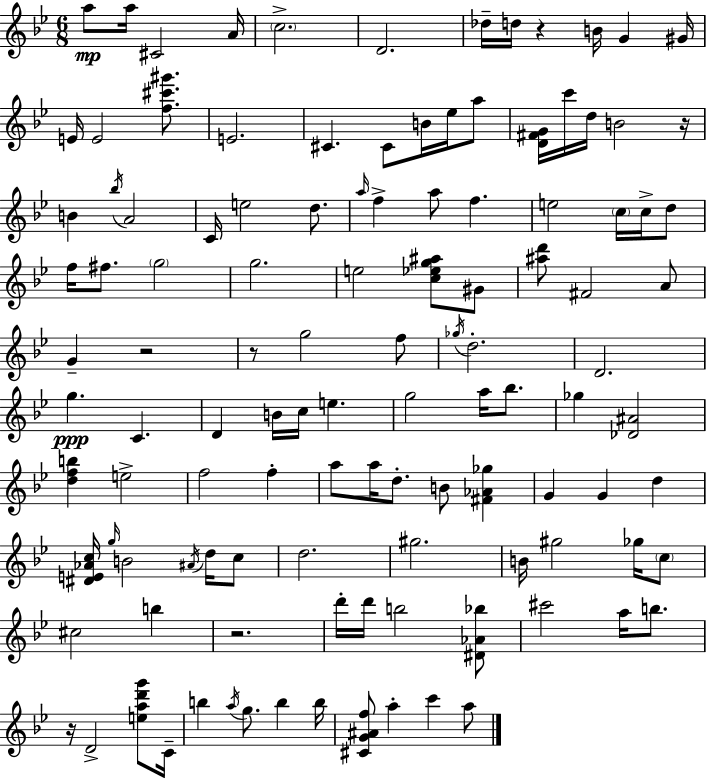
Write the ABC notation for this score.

X:1
T:
M:6/8
L:1/8
K:Bb
!mp!a a/2 ^C4 A/2 | !accent!c6 | D6 | !tenuto!_d/2 =d/2 z2 =B/2 G2 ^G/2 |
=E/2 =E4 [f^c'^g']3/2 | =E6 | ^C3 ^C =B/2 e/2 a | [D^FG]/2 c'/2 d/2 =B4 z/2 |
=B2 {/_b/2} A4 | C/2 =e4 d3/2 | {a/2} !accent!f2 a f3 | =e4 c/2 !accent!c/2 d |
f/2 ^f3/2 g4 | g6 | =e4 [c_eg^a] ^G | [^ad'] ^F4 =A |
!tenuto!G2 z4 | z g4 f | {/_g/2} .d6 | D6 |
!ppp!g3 C3 | D2 =B/2 c/2 =e3 | g4 a/2 b3/2 | _g2 [_D^A]4 |
[df=b]2 !accent!=e4 | f4 .f2 | a a/2 .d3/2 =B [^F_A_g]2 | G2 G2 d2 |
[^D=E_Ac]/2 {g/2} =B4 {/^A/2} =d/2 c | d6 | ^g6 | =B/2 ^g4 _g/2 c |
^c4 =b2 | z6 | .d'/2 d'/2 =b4 [^D_A_b] | ^c'4 a/2 =b3/2 |
z/2 !accent!D4 [=ead'g'] !tenuto!C/2 | =b2 {/a/2} g3/2 =b2 =b/2 | [^CG^Af] .=a2 =c'2 =a |]